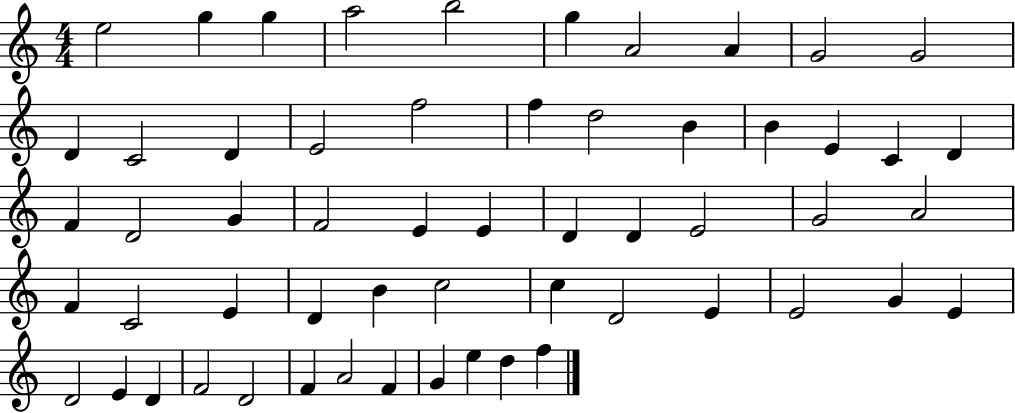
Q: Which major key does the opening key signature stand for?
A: C major